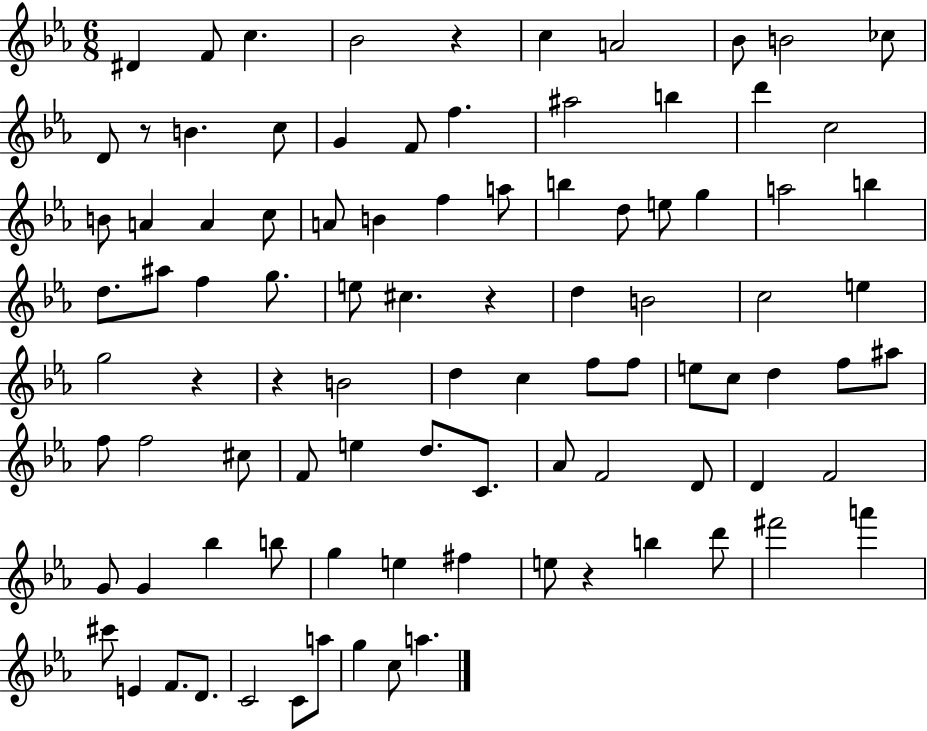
X:1
T:
M:6/8
L:1/8
K:Eb
^D2 F c3 | B4 z2 | c2 =A4 | B =B4 _c |
D z =B3 c | G2 F f3 | ^a4 =b2 | d'2 c4 |
=B =A2 =A2 c | =A =B2 f2 =a | =b2 d =e g2 | =a4 =b2 |
d3/2 ^a f2 g3/2 | =e ^c3 z2 | d2 =B4 | c4 =e2 |
g4 z2 | z2 =B4 | d2 c2 f f | =e c d2 f ^a |
f f4 ^c | F =e2 d3/2 C3/2 | A F4 D | D2 F4 |
G G2 b2 =b | g2 =e2 ^f2 | =e z2 =b2 d' | ^f'4 =a'2 |
^c' =E2 F3/2 D3/2 | C4 C =a | g2 c =a3 |]